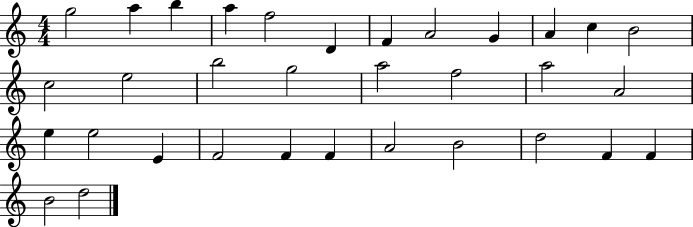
G5/h A5/q B5/q A5/q F5/h D4/q F4/q A4/h G4/q A4/q C5/q B4/h C5/h E5/h B5/h G5/h A5/h F5/h A5/h A4/h E5/q E5/h E4/q F4/h F4/q F4/q A4/h B4/h D5/h F4/q F4/q B4/h D5/h